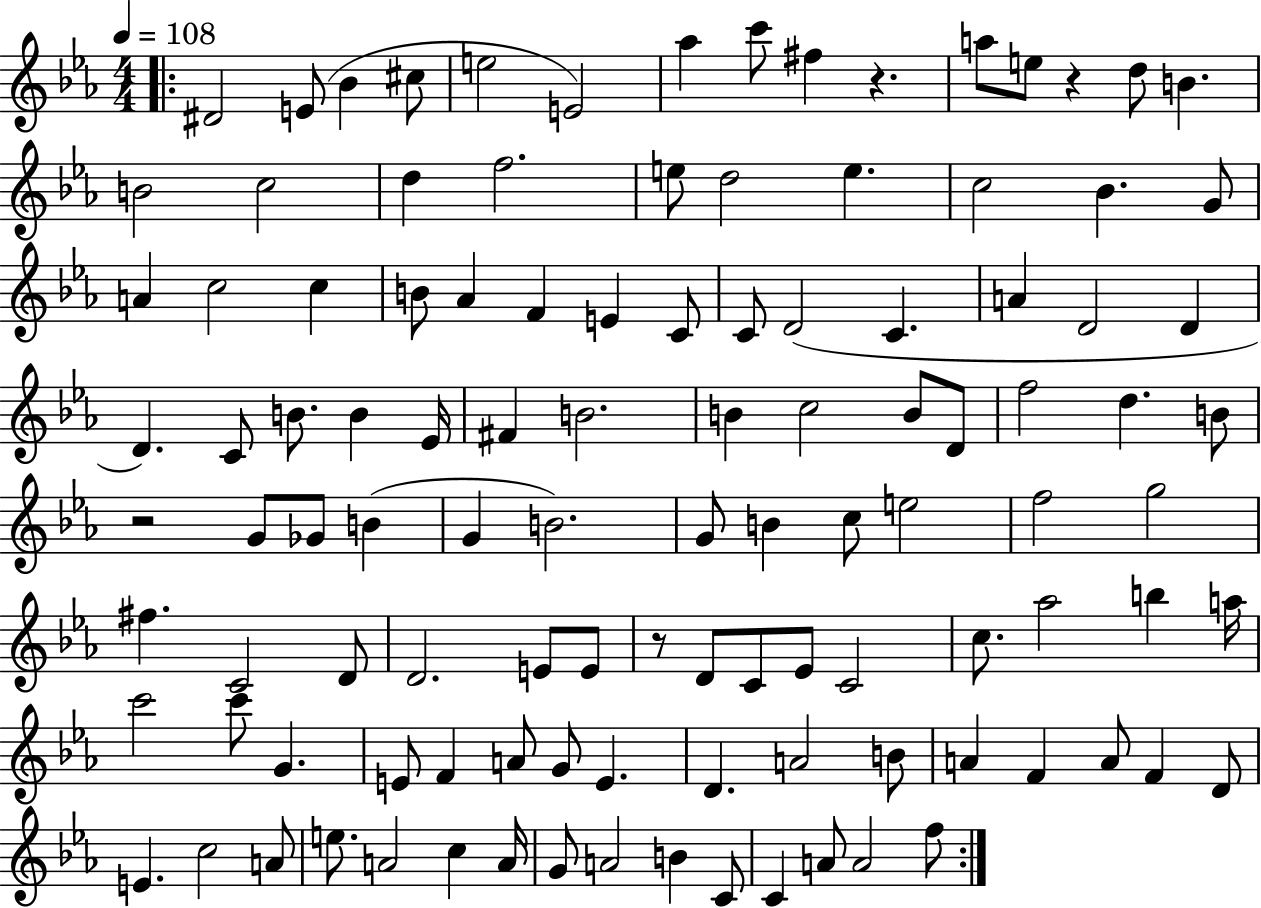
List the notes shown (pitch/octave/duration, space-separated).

D#4/h E4/e Bb4/q C#5/e E5/h E4/h Ab5/q C6/e F#5/q R/q. A5/e E5/e R/q D5/e B4/q. B4/h C5/h D5/q F5/h. E5/e D5/h E5/q. C5/h Bb4/q. G4/e A4/q C5/h C5/q B4/e Ab4/q F4/q E4/q C4/e C4/e D4/h C4/q. A4/q D4/h D4/q D4/q. C4/e B4/e. B4/q Eb4/s F#4/q B4/h. B4/q C5/h B4/e D4/e F5/h D5/q. B4/e R/h G4/e Gb4/e B4/q G4/q B4/h. G4/e B4/q C5/e E5/h F5/h G5/h F#5/q. C4/h D4/e D4/h. E4/e E4/e R/e D4/e C4/e Eb4/e C4/h C5/e. Ab5/h B5/q A5/s C6/h C6/e G4/q. E4/e F4/q A4/e G4/e E4/q. D4/q. A4/h B4/e A4/q F4/q A4/e F4/q D4/e E4/q. C5/h A4/e E5/e. A4/h C5/q A4/s G4/e A4/h B4/q C4/e C4/q A4/e A4/h F5/e